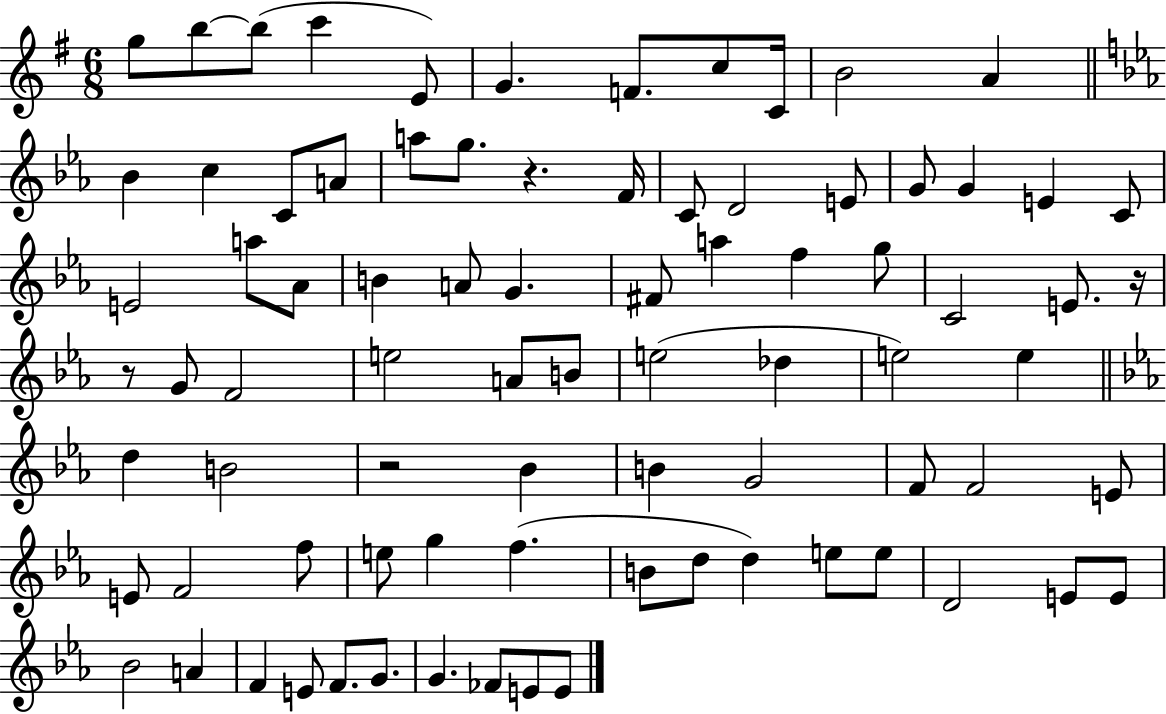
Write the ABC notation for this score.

X:1
T:
M:6/8
L:1/8
K:G
g b- (b c'2 E) | G3 =F3/2 c C/2 | B4 A2 ||
K:Eb
B2 c2 C =A | =a g3/2 z3 F/2 | C D4 =E | G G2 =E2 C |
=E4 =a _A | =B2 =A G3 | ^F =a2 =f2 g | C4 =E3/2 z/2 |
z G F4 | =e4 =A =B | (=e4 _d2 | =e4) =e2 ||
K:Cm
d2 =B4 | z4 B2 | =B2 G4 | F F4 =E |
=E F4 f | =e g2 (f3 | =B d d2) =e =e | D4 =E =E |
B4 =A2 | F2 =E F3/2 G3/2 | G3 _F =E =E |]